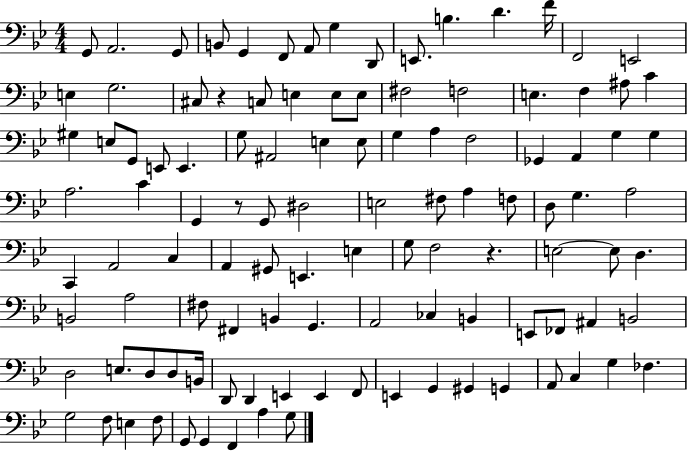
G2/e A2/h. G2/e B2/e G2/q F2/e A2/e G3/q D2/e E2/e. B3/q. D4/q. F4/s F2/h E2/h E3/q G3/h. C#3/e R/q C3/e E3/q E3/e E3/e F#3/h F3/h E3/q. F3/q A#3/e C4/q G#3/q E3/e G2/e E2/e E2/q. G3/e A#2/h E3/q E3/e G3/q A3/q F3/h Gb2/q A2/q G3/q G3/q A3/h. C4/q G2/q R/e G2/e D#3/h E3/h F#3/e A3/q F3/e D3/e G3/q. A3/h C2/q A2/h C3/q A2/q G#2/e E2/q. E3/q G3/e F3/h R/q. E3/h E3/e D3/q. B2/h A3/h F#3/e F#2/q B2/q G2/q. A2/h Cb3/q B2/q E2/e Fb2/e A#2/q B2/h D3/h E3/e. D3/e D3/e B2/s D2/e D2/q E2/q E2/q F2/e E2/q G2/q G#2/q G2/q A2/e C3/q G3/q Fb3/q. G3/h F3/e E3/q F3/e G2/e G2/q F2/q A3/q G3/e